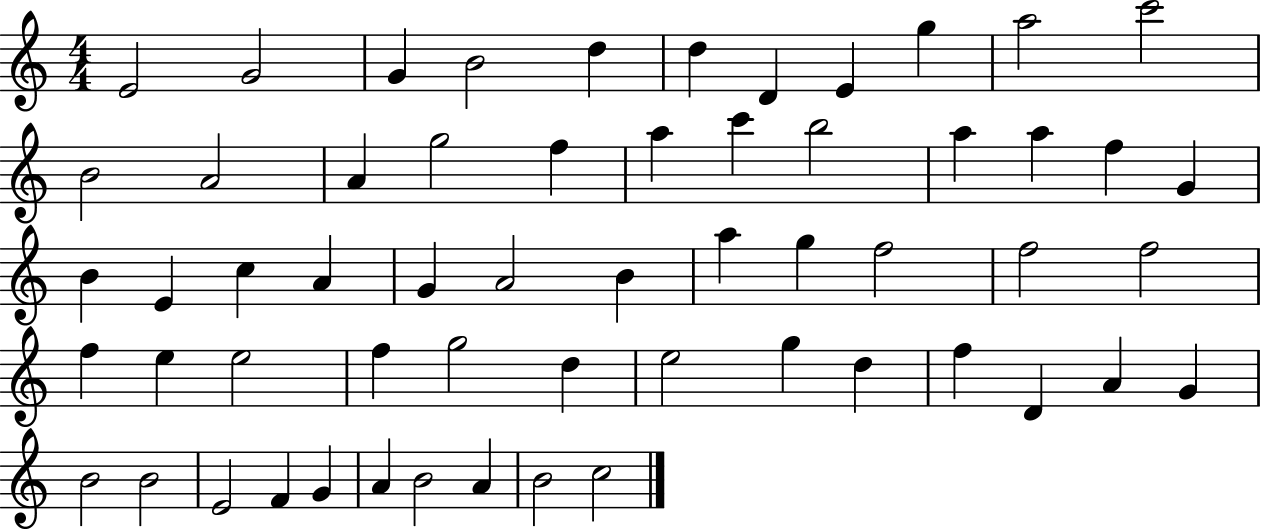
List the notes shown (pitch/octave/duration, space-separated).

E4/h G4/h G4/q B4/h D5/q D5/q D4/q E4/q G5/q A5/h C6/h B4/h A4/h A4/q G5/h F5/q A5/q C6/q B5/h A5/q A5/q F5/q G4/q B4/q E4/q C5/q A4/q G4/q A4/h B4/q A5/q G5/q F5/h F5/h F5/h F5/q E5/q E5/h F5/q G5/h D5/q E5/h G5/q D5/q F5/q D4/q A4/q G4/q B4/h B4/h E4/h F4/q G4/q A4/q B4/h A4/q B4/h C5/h